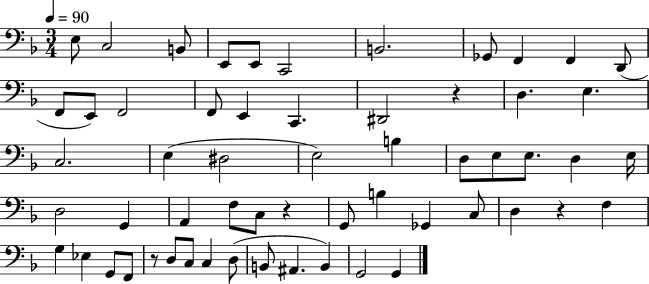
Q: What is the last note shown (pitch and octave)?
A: G2